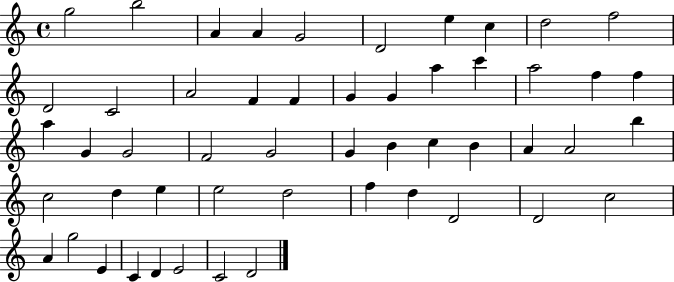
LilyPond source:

{
  \clef treble
  \time 4/4
  \defaultTimeSignature
  \key c \major
  g''2 b''2 | a'4 a'4 g'2 | d'2 e''4 c''4 | d''2 f''2 | \break d'2 c'2 | a'2 f'4 f'4 | g'4 g'4 a''4 c'''4 | a''2 f''4 f''4 | \break a''4 g'4 g'2 | f'2 g'2 | g'4 b'4 c''4 b'4 | a'4 a'2 b''4 | \break c''2 d''4 e''4 | e''2 d''2 | f''4 d''4 d'2 | d'2 c''2 | \break a'4 g''2 e'4 | c'4 d'4 e'2 | c'2 d'2 | \bar "|."
}